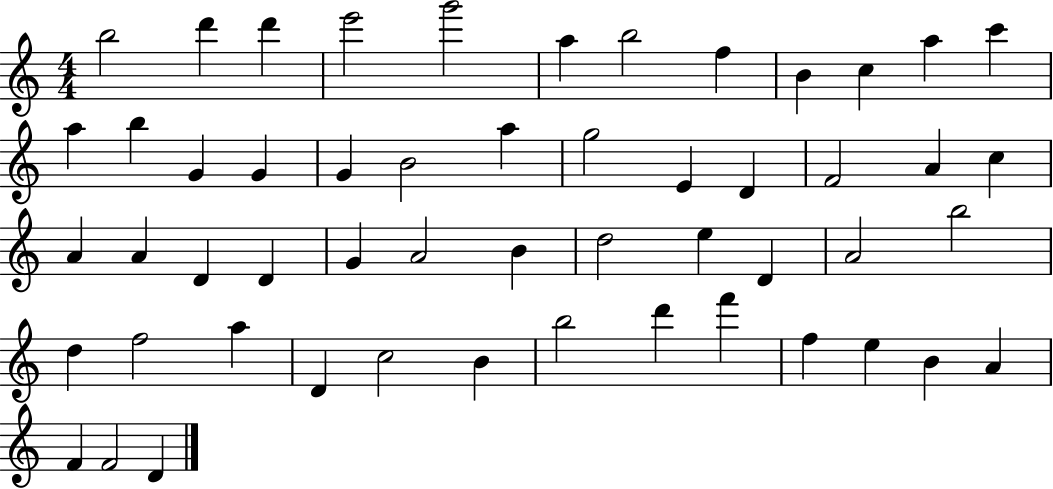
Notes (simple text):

B5/h D6/q D6/q E6/h G6/h A5/q B5/h F5/q B4/q C5/q A5/q C6/q A5/q B5/q G4/q G4/q G4/q B4/h A5/q G5/h E4/q D4/q F4/h A4/q C5/q A4/q A4/q D4/q D4/q G4/q A4/h B4/q D5/h E5/q D4/q A4/h B5/h D5/q F5/h A5/q D4/q C5/h B4/q B5/h D6/q F6/q F5/q E5/q B4/q A4/q F4/q F4/h D4/q